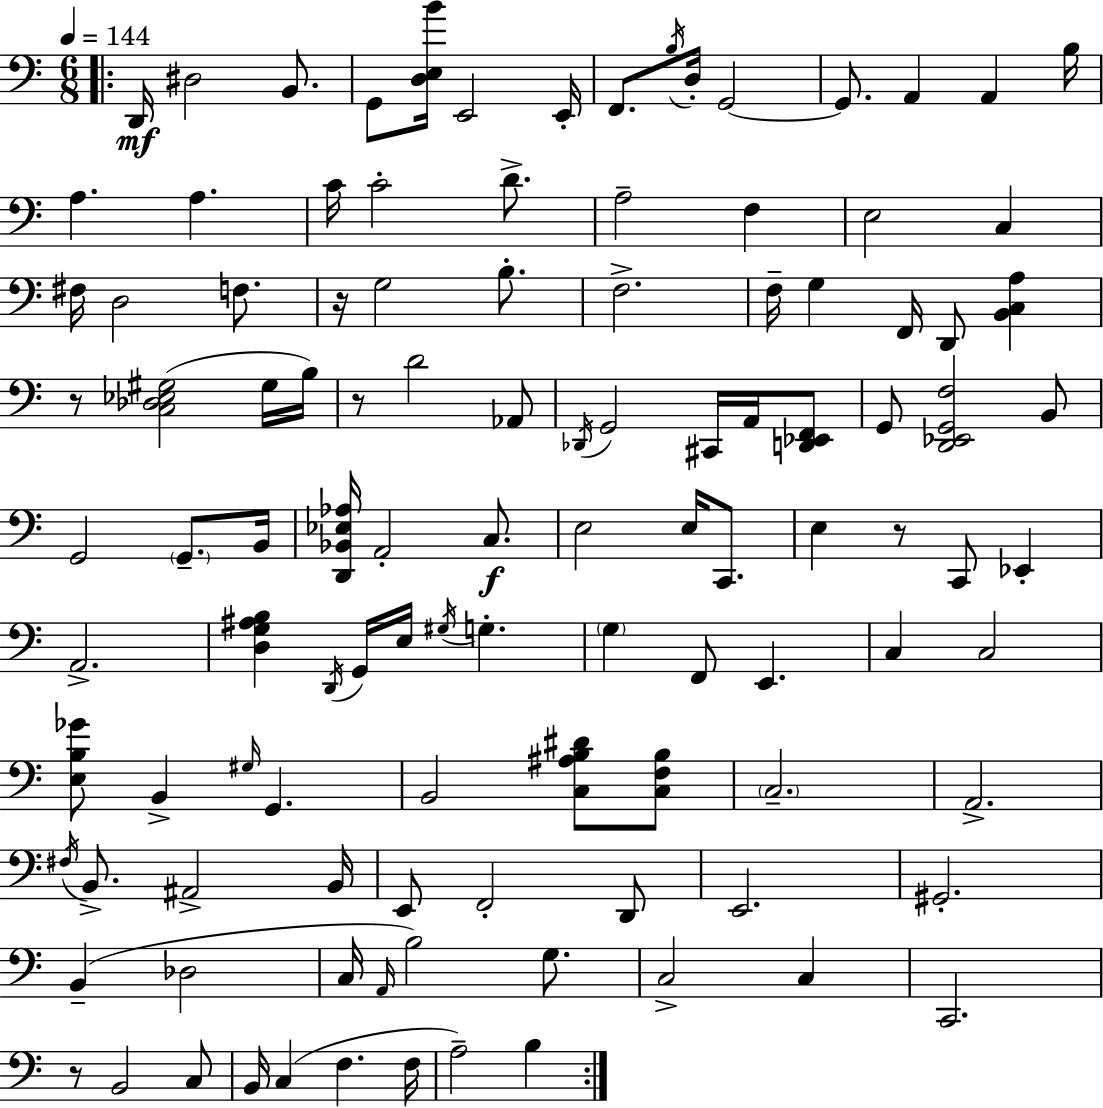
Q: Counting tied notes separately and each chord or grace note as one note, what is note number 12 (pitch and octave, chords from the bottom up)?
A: G2